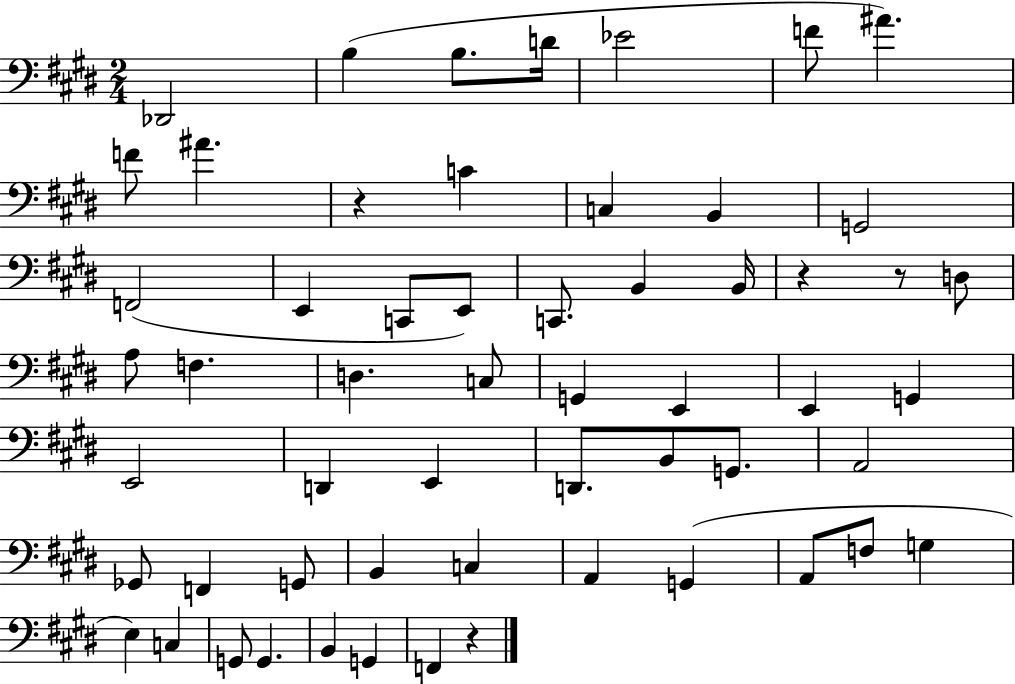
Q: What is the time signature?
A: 2/4